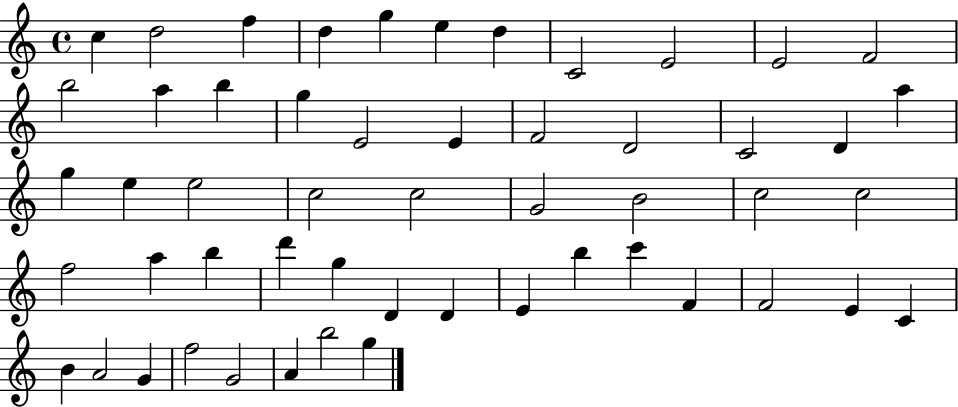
C5/q D5/h F5/q D5/q G5/q E5/q D5/q C4/h E4/h E4/h F4/h B5/h A5/q B5/q G5/q E4/h E4/q F4/h D4/h C4/h D4/q A5/q G5/q E5/q E5/h C5/h C5/h G4/h B4/h C5/h C5/h F5/h A5/q B5/q D6/q G5/q D4/q D4/q E4/q B5/q C6/q F4/q F4/h E4/q C4/q B4/q A4/h G4/q F5/h G4/h A4/q B5/h G5/q